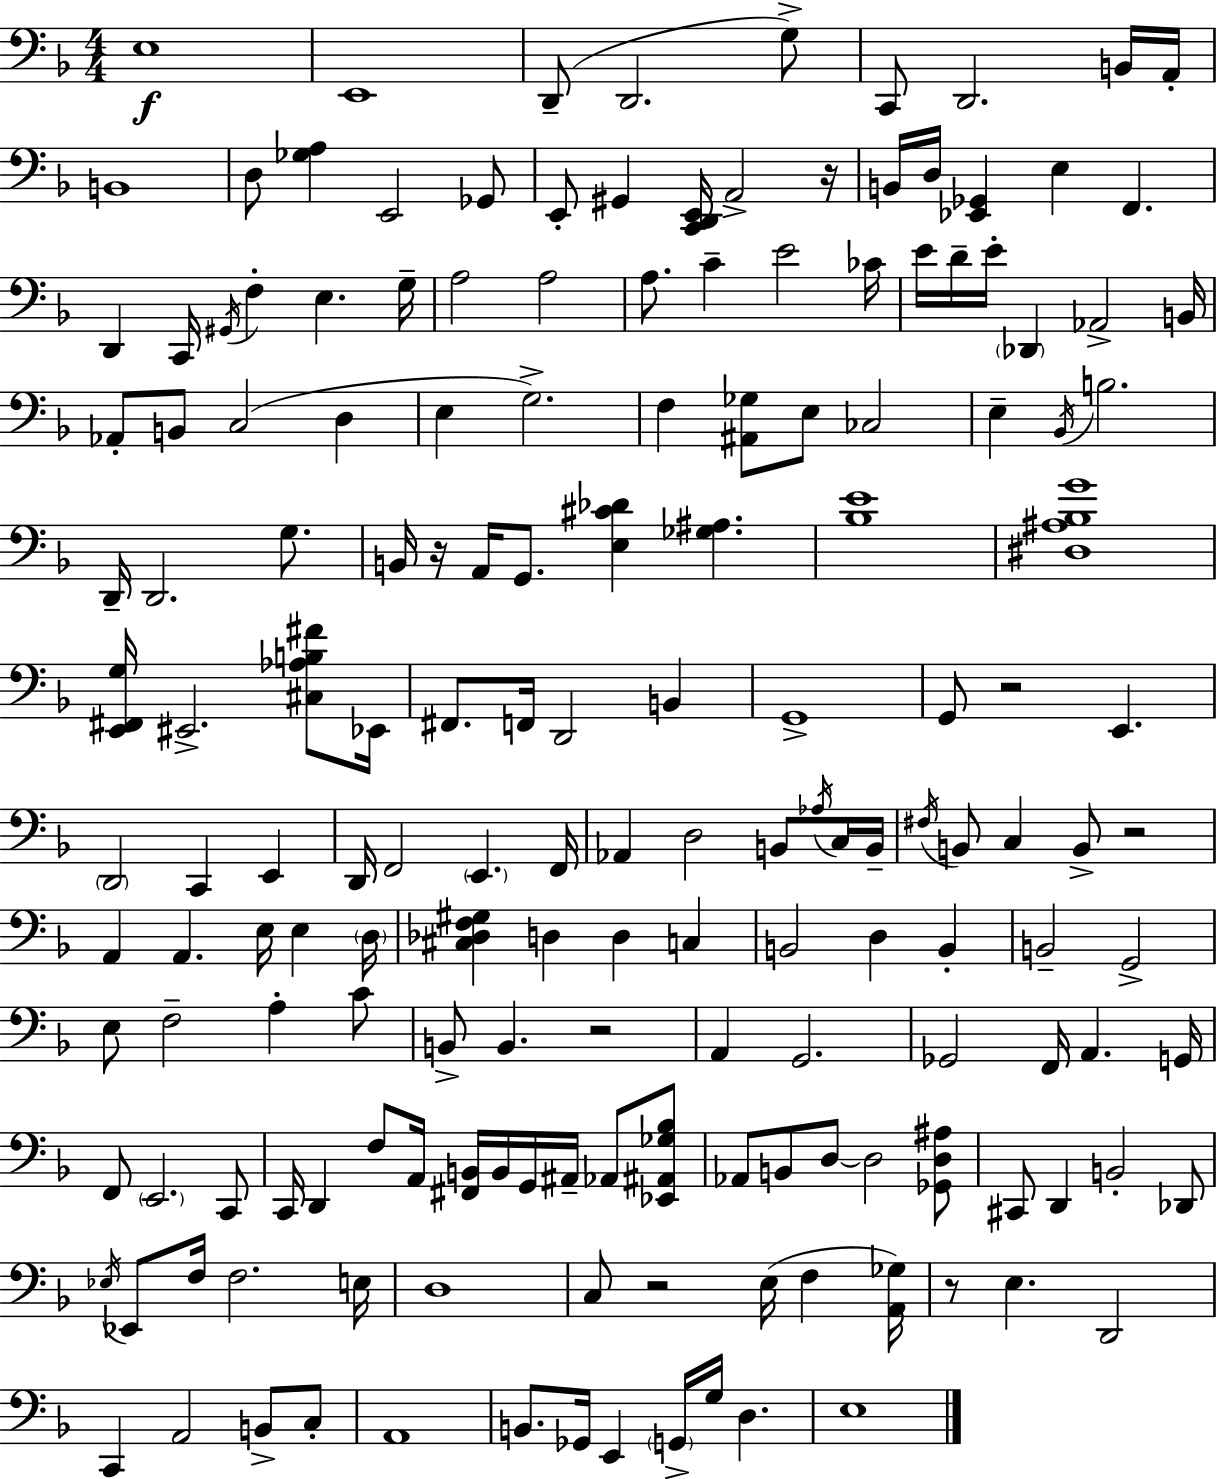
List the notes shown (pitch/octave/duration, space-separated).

E3/w E2/w D2/e D2/h. G3/e C2/e D2/h. B2/s A2/s B2/w D3/e [Gb3,A3]/q E2/h Gb2/e E2/e G#2/q [C2,D2,E2]/s A2/h R/s B2/s D3/s [Eb2,Gb2]/q E3/q F2/q. D2/q C2/s {G#2/s} F3/q E3/q. G3/s A3/h A3/h A3/e. C4/q E4/h Cb4/s E4/s D4/s E4/s Db2/q Ab2/h B2/s Ab2/e B2/e C3/h D3/q E3/q G3/h. F3/q [A#2,Gb3]/e E3/e Cb3/h E3/q {Bb2/s} B3/h. D2/s D2/h. G3/e. B2/s R/s A2/s G2/e. [E3,C#4,Db4]/q [Gb3,A#3]/q. [Bb3,E4]/w [D#3,A#3,Bb3,G4]/w [E2,F#2,G3]/s E#2/h. [C#3,Ab3,B3,F#4]/e Eb2/s F#2/e. F2/s D2/h B2/q G2/w G2/e R/h E2/q. D2/h C2/q E2/q D2/s F2/h E2/q. F2/s Ab2/q D3/h B2/e {Ab3/s} C3/s B2/s {F#3/s} B2/e C3/q B2/e R/h A2/q A2/q. E3/s E3/q D3/s [C#3,Db3,F3,G#3]/q D3/q D3/q C3/q B2/h D3/q B2/q B2/h G2/h E3/e F3/h A3/q C4/e B2/e B2/q. R/h A2/q G2/h. Gb2/h F2/s A2/q. G2/s F2/e E2/h. C2/e C2/s D2/q F3/e A2/s [F#2,B2]/s B2/s G2/s A#2/s Ab2/e [Eb2,A#2,Gb3,Bb3]/e Ab2/e B2/e D3/e D3/h [Gb2,D3,A#3]/e C#2/e D2/q B2/h Db2/e {Eb3/s} Eb2/e F3/s F3/h. E3/s D3/w C3/e R/h E3/s F3/q [A2,Gb3]/s R/e E3/q. D2/h C2/q A2/h B2/e C3/e A2/w B2/e. Gb2/s E2/q G2/s G3/s D3/q. E3/w